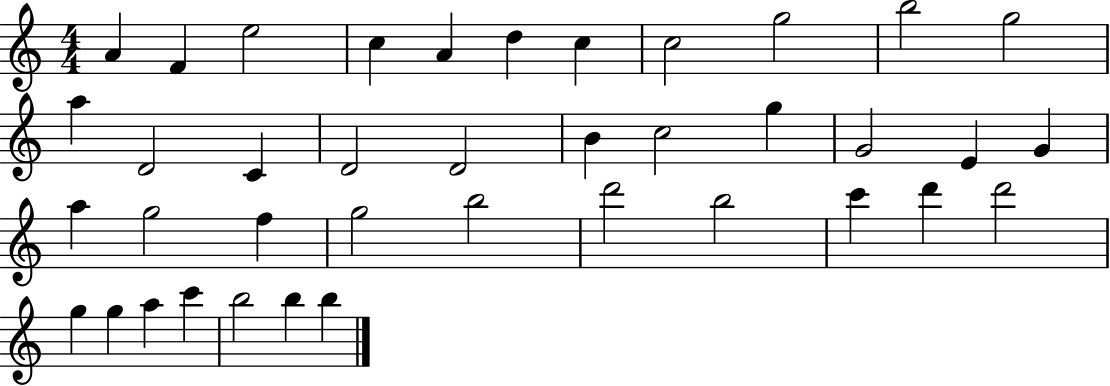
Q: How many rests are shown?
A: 0